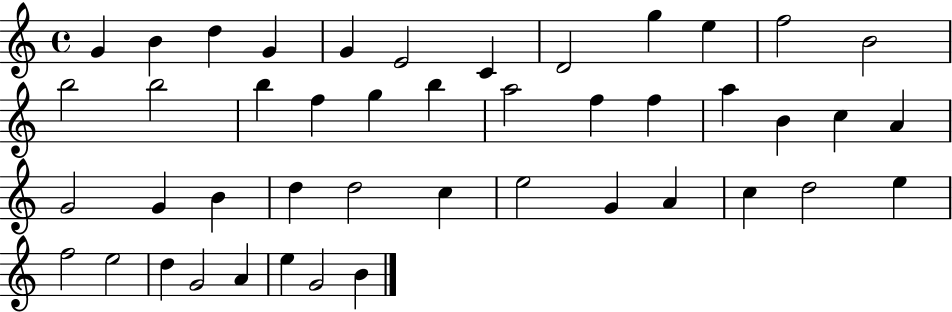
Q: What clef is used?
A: treble